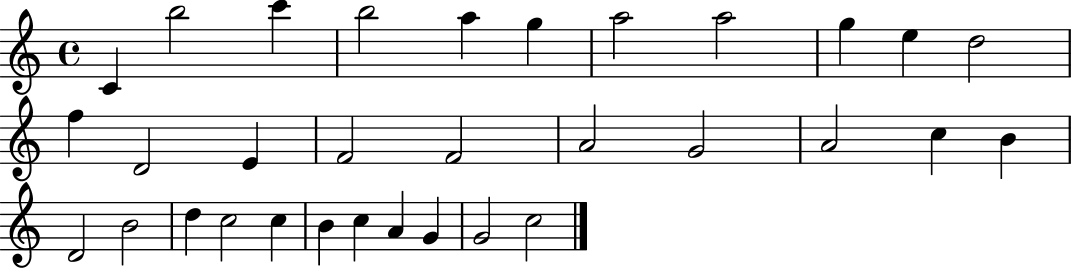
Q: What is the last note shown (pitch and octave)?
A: C5